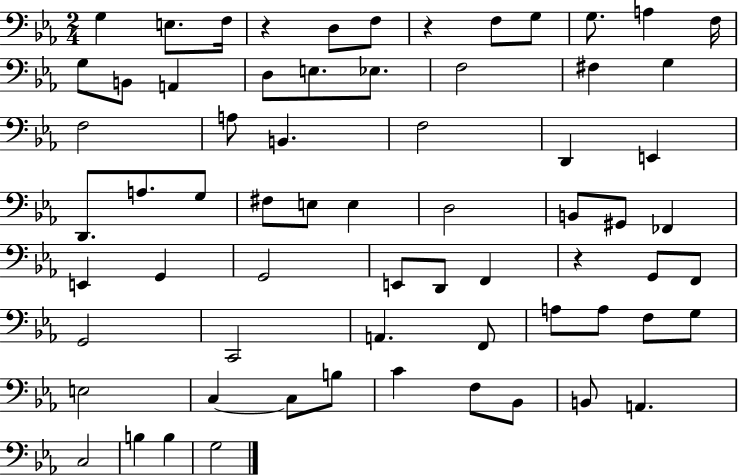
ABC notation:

X:1
T:
M:2/4
L:1/8
K:Eb clef=bass
G,2 =E,3/2 F,/2 | z2 D, F, | z2 F, G, | G,3/2 =A,2 F,/2 |
G, =B,, =A,,2 | D, =E,3/2 _E,3/2 | F,4 | ^F,2 G,2 |
F,4 | =A, =B,,3 | F,4 | D,,2 =E,,2 |
D,,3/2 =A,3/2 G, | ^F, =E, =E,2 | D,4 | =B,, ^G,, _F,,2 |
=E,,2 G,,2 | G,,4 | =E,, D,, F,,2 | z2 G,, F,, |
G,,4 | C,,4 | =A,,3 F,, | =A, =A, F, G, |
=E,4 | C,2- C, =B, | C2 F, B,, | =B,, =A,,3 |
C,4 | =B,2 =B,2 | G,4 |]